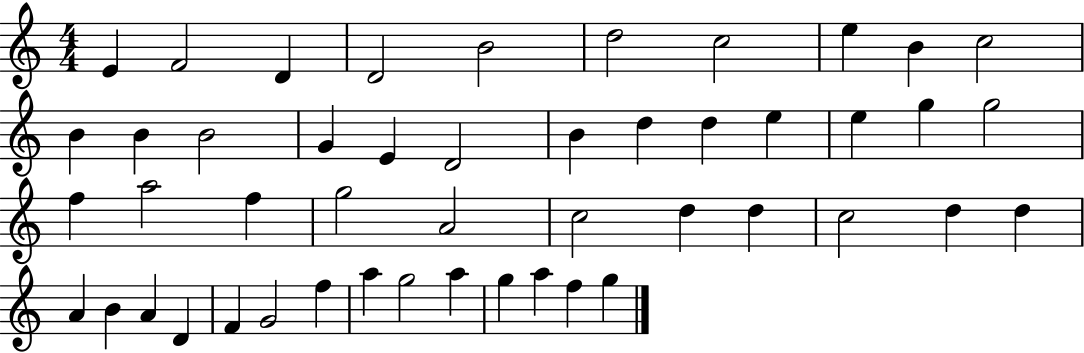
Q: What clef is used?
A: treble